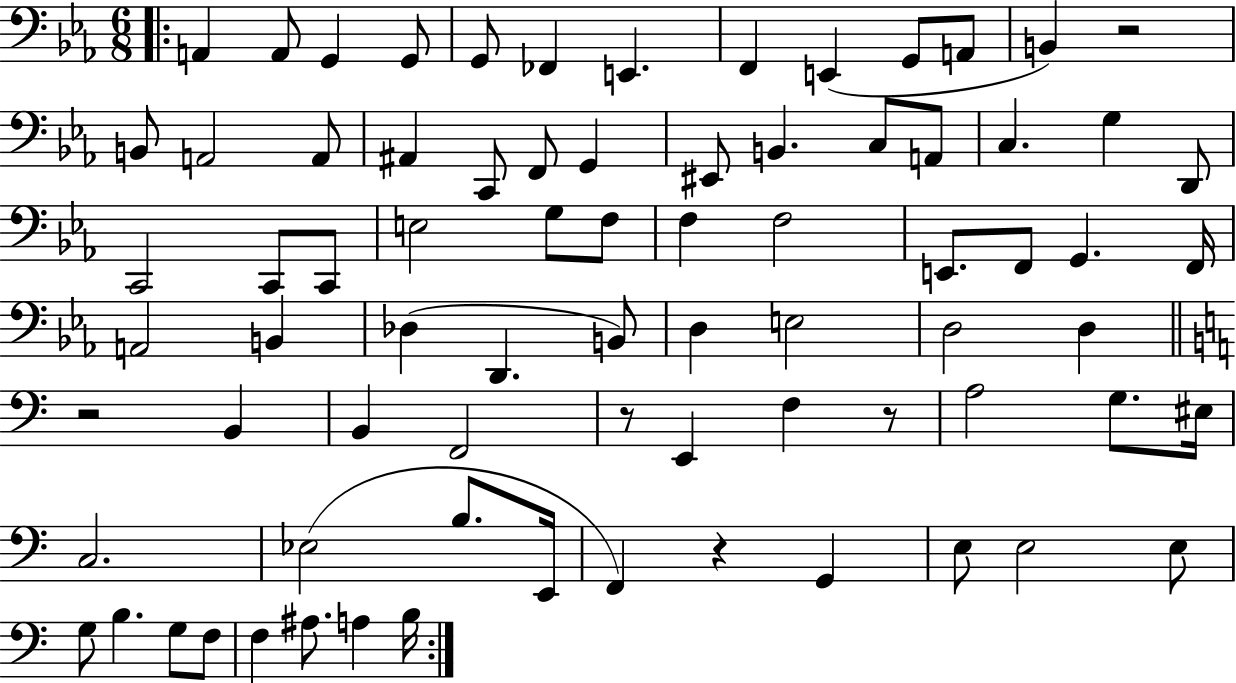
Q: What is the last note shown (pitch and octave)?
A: B3